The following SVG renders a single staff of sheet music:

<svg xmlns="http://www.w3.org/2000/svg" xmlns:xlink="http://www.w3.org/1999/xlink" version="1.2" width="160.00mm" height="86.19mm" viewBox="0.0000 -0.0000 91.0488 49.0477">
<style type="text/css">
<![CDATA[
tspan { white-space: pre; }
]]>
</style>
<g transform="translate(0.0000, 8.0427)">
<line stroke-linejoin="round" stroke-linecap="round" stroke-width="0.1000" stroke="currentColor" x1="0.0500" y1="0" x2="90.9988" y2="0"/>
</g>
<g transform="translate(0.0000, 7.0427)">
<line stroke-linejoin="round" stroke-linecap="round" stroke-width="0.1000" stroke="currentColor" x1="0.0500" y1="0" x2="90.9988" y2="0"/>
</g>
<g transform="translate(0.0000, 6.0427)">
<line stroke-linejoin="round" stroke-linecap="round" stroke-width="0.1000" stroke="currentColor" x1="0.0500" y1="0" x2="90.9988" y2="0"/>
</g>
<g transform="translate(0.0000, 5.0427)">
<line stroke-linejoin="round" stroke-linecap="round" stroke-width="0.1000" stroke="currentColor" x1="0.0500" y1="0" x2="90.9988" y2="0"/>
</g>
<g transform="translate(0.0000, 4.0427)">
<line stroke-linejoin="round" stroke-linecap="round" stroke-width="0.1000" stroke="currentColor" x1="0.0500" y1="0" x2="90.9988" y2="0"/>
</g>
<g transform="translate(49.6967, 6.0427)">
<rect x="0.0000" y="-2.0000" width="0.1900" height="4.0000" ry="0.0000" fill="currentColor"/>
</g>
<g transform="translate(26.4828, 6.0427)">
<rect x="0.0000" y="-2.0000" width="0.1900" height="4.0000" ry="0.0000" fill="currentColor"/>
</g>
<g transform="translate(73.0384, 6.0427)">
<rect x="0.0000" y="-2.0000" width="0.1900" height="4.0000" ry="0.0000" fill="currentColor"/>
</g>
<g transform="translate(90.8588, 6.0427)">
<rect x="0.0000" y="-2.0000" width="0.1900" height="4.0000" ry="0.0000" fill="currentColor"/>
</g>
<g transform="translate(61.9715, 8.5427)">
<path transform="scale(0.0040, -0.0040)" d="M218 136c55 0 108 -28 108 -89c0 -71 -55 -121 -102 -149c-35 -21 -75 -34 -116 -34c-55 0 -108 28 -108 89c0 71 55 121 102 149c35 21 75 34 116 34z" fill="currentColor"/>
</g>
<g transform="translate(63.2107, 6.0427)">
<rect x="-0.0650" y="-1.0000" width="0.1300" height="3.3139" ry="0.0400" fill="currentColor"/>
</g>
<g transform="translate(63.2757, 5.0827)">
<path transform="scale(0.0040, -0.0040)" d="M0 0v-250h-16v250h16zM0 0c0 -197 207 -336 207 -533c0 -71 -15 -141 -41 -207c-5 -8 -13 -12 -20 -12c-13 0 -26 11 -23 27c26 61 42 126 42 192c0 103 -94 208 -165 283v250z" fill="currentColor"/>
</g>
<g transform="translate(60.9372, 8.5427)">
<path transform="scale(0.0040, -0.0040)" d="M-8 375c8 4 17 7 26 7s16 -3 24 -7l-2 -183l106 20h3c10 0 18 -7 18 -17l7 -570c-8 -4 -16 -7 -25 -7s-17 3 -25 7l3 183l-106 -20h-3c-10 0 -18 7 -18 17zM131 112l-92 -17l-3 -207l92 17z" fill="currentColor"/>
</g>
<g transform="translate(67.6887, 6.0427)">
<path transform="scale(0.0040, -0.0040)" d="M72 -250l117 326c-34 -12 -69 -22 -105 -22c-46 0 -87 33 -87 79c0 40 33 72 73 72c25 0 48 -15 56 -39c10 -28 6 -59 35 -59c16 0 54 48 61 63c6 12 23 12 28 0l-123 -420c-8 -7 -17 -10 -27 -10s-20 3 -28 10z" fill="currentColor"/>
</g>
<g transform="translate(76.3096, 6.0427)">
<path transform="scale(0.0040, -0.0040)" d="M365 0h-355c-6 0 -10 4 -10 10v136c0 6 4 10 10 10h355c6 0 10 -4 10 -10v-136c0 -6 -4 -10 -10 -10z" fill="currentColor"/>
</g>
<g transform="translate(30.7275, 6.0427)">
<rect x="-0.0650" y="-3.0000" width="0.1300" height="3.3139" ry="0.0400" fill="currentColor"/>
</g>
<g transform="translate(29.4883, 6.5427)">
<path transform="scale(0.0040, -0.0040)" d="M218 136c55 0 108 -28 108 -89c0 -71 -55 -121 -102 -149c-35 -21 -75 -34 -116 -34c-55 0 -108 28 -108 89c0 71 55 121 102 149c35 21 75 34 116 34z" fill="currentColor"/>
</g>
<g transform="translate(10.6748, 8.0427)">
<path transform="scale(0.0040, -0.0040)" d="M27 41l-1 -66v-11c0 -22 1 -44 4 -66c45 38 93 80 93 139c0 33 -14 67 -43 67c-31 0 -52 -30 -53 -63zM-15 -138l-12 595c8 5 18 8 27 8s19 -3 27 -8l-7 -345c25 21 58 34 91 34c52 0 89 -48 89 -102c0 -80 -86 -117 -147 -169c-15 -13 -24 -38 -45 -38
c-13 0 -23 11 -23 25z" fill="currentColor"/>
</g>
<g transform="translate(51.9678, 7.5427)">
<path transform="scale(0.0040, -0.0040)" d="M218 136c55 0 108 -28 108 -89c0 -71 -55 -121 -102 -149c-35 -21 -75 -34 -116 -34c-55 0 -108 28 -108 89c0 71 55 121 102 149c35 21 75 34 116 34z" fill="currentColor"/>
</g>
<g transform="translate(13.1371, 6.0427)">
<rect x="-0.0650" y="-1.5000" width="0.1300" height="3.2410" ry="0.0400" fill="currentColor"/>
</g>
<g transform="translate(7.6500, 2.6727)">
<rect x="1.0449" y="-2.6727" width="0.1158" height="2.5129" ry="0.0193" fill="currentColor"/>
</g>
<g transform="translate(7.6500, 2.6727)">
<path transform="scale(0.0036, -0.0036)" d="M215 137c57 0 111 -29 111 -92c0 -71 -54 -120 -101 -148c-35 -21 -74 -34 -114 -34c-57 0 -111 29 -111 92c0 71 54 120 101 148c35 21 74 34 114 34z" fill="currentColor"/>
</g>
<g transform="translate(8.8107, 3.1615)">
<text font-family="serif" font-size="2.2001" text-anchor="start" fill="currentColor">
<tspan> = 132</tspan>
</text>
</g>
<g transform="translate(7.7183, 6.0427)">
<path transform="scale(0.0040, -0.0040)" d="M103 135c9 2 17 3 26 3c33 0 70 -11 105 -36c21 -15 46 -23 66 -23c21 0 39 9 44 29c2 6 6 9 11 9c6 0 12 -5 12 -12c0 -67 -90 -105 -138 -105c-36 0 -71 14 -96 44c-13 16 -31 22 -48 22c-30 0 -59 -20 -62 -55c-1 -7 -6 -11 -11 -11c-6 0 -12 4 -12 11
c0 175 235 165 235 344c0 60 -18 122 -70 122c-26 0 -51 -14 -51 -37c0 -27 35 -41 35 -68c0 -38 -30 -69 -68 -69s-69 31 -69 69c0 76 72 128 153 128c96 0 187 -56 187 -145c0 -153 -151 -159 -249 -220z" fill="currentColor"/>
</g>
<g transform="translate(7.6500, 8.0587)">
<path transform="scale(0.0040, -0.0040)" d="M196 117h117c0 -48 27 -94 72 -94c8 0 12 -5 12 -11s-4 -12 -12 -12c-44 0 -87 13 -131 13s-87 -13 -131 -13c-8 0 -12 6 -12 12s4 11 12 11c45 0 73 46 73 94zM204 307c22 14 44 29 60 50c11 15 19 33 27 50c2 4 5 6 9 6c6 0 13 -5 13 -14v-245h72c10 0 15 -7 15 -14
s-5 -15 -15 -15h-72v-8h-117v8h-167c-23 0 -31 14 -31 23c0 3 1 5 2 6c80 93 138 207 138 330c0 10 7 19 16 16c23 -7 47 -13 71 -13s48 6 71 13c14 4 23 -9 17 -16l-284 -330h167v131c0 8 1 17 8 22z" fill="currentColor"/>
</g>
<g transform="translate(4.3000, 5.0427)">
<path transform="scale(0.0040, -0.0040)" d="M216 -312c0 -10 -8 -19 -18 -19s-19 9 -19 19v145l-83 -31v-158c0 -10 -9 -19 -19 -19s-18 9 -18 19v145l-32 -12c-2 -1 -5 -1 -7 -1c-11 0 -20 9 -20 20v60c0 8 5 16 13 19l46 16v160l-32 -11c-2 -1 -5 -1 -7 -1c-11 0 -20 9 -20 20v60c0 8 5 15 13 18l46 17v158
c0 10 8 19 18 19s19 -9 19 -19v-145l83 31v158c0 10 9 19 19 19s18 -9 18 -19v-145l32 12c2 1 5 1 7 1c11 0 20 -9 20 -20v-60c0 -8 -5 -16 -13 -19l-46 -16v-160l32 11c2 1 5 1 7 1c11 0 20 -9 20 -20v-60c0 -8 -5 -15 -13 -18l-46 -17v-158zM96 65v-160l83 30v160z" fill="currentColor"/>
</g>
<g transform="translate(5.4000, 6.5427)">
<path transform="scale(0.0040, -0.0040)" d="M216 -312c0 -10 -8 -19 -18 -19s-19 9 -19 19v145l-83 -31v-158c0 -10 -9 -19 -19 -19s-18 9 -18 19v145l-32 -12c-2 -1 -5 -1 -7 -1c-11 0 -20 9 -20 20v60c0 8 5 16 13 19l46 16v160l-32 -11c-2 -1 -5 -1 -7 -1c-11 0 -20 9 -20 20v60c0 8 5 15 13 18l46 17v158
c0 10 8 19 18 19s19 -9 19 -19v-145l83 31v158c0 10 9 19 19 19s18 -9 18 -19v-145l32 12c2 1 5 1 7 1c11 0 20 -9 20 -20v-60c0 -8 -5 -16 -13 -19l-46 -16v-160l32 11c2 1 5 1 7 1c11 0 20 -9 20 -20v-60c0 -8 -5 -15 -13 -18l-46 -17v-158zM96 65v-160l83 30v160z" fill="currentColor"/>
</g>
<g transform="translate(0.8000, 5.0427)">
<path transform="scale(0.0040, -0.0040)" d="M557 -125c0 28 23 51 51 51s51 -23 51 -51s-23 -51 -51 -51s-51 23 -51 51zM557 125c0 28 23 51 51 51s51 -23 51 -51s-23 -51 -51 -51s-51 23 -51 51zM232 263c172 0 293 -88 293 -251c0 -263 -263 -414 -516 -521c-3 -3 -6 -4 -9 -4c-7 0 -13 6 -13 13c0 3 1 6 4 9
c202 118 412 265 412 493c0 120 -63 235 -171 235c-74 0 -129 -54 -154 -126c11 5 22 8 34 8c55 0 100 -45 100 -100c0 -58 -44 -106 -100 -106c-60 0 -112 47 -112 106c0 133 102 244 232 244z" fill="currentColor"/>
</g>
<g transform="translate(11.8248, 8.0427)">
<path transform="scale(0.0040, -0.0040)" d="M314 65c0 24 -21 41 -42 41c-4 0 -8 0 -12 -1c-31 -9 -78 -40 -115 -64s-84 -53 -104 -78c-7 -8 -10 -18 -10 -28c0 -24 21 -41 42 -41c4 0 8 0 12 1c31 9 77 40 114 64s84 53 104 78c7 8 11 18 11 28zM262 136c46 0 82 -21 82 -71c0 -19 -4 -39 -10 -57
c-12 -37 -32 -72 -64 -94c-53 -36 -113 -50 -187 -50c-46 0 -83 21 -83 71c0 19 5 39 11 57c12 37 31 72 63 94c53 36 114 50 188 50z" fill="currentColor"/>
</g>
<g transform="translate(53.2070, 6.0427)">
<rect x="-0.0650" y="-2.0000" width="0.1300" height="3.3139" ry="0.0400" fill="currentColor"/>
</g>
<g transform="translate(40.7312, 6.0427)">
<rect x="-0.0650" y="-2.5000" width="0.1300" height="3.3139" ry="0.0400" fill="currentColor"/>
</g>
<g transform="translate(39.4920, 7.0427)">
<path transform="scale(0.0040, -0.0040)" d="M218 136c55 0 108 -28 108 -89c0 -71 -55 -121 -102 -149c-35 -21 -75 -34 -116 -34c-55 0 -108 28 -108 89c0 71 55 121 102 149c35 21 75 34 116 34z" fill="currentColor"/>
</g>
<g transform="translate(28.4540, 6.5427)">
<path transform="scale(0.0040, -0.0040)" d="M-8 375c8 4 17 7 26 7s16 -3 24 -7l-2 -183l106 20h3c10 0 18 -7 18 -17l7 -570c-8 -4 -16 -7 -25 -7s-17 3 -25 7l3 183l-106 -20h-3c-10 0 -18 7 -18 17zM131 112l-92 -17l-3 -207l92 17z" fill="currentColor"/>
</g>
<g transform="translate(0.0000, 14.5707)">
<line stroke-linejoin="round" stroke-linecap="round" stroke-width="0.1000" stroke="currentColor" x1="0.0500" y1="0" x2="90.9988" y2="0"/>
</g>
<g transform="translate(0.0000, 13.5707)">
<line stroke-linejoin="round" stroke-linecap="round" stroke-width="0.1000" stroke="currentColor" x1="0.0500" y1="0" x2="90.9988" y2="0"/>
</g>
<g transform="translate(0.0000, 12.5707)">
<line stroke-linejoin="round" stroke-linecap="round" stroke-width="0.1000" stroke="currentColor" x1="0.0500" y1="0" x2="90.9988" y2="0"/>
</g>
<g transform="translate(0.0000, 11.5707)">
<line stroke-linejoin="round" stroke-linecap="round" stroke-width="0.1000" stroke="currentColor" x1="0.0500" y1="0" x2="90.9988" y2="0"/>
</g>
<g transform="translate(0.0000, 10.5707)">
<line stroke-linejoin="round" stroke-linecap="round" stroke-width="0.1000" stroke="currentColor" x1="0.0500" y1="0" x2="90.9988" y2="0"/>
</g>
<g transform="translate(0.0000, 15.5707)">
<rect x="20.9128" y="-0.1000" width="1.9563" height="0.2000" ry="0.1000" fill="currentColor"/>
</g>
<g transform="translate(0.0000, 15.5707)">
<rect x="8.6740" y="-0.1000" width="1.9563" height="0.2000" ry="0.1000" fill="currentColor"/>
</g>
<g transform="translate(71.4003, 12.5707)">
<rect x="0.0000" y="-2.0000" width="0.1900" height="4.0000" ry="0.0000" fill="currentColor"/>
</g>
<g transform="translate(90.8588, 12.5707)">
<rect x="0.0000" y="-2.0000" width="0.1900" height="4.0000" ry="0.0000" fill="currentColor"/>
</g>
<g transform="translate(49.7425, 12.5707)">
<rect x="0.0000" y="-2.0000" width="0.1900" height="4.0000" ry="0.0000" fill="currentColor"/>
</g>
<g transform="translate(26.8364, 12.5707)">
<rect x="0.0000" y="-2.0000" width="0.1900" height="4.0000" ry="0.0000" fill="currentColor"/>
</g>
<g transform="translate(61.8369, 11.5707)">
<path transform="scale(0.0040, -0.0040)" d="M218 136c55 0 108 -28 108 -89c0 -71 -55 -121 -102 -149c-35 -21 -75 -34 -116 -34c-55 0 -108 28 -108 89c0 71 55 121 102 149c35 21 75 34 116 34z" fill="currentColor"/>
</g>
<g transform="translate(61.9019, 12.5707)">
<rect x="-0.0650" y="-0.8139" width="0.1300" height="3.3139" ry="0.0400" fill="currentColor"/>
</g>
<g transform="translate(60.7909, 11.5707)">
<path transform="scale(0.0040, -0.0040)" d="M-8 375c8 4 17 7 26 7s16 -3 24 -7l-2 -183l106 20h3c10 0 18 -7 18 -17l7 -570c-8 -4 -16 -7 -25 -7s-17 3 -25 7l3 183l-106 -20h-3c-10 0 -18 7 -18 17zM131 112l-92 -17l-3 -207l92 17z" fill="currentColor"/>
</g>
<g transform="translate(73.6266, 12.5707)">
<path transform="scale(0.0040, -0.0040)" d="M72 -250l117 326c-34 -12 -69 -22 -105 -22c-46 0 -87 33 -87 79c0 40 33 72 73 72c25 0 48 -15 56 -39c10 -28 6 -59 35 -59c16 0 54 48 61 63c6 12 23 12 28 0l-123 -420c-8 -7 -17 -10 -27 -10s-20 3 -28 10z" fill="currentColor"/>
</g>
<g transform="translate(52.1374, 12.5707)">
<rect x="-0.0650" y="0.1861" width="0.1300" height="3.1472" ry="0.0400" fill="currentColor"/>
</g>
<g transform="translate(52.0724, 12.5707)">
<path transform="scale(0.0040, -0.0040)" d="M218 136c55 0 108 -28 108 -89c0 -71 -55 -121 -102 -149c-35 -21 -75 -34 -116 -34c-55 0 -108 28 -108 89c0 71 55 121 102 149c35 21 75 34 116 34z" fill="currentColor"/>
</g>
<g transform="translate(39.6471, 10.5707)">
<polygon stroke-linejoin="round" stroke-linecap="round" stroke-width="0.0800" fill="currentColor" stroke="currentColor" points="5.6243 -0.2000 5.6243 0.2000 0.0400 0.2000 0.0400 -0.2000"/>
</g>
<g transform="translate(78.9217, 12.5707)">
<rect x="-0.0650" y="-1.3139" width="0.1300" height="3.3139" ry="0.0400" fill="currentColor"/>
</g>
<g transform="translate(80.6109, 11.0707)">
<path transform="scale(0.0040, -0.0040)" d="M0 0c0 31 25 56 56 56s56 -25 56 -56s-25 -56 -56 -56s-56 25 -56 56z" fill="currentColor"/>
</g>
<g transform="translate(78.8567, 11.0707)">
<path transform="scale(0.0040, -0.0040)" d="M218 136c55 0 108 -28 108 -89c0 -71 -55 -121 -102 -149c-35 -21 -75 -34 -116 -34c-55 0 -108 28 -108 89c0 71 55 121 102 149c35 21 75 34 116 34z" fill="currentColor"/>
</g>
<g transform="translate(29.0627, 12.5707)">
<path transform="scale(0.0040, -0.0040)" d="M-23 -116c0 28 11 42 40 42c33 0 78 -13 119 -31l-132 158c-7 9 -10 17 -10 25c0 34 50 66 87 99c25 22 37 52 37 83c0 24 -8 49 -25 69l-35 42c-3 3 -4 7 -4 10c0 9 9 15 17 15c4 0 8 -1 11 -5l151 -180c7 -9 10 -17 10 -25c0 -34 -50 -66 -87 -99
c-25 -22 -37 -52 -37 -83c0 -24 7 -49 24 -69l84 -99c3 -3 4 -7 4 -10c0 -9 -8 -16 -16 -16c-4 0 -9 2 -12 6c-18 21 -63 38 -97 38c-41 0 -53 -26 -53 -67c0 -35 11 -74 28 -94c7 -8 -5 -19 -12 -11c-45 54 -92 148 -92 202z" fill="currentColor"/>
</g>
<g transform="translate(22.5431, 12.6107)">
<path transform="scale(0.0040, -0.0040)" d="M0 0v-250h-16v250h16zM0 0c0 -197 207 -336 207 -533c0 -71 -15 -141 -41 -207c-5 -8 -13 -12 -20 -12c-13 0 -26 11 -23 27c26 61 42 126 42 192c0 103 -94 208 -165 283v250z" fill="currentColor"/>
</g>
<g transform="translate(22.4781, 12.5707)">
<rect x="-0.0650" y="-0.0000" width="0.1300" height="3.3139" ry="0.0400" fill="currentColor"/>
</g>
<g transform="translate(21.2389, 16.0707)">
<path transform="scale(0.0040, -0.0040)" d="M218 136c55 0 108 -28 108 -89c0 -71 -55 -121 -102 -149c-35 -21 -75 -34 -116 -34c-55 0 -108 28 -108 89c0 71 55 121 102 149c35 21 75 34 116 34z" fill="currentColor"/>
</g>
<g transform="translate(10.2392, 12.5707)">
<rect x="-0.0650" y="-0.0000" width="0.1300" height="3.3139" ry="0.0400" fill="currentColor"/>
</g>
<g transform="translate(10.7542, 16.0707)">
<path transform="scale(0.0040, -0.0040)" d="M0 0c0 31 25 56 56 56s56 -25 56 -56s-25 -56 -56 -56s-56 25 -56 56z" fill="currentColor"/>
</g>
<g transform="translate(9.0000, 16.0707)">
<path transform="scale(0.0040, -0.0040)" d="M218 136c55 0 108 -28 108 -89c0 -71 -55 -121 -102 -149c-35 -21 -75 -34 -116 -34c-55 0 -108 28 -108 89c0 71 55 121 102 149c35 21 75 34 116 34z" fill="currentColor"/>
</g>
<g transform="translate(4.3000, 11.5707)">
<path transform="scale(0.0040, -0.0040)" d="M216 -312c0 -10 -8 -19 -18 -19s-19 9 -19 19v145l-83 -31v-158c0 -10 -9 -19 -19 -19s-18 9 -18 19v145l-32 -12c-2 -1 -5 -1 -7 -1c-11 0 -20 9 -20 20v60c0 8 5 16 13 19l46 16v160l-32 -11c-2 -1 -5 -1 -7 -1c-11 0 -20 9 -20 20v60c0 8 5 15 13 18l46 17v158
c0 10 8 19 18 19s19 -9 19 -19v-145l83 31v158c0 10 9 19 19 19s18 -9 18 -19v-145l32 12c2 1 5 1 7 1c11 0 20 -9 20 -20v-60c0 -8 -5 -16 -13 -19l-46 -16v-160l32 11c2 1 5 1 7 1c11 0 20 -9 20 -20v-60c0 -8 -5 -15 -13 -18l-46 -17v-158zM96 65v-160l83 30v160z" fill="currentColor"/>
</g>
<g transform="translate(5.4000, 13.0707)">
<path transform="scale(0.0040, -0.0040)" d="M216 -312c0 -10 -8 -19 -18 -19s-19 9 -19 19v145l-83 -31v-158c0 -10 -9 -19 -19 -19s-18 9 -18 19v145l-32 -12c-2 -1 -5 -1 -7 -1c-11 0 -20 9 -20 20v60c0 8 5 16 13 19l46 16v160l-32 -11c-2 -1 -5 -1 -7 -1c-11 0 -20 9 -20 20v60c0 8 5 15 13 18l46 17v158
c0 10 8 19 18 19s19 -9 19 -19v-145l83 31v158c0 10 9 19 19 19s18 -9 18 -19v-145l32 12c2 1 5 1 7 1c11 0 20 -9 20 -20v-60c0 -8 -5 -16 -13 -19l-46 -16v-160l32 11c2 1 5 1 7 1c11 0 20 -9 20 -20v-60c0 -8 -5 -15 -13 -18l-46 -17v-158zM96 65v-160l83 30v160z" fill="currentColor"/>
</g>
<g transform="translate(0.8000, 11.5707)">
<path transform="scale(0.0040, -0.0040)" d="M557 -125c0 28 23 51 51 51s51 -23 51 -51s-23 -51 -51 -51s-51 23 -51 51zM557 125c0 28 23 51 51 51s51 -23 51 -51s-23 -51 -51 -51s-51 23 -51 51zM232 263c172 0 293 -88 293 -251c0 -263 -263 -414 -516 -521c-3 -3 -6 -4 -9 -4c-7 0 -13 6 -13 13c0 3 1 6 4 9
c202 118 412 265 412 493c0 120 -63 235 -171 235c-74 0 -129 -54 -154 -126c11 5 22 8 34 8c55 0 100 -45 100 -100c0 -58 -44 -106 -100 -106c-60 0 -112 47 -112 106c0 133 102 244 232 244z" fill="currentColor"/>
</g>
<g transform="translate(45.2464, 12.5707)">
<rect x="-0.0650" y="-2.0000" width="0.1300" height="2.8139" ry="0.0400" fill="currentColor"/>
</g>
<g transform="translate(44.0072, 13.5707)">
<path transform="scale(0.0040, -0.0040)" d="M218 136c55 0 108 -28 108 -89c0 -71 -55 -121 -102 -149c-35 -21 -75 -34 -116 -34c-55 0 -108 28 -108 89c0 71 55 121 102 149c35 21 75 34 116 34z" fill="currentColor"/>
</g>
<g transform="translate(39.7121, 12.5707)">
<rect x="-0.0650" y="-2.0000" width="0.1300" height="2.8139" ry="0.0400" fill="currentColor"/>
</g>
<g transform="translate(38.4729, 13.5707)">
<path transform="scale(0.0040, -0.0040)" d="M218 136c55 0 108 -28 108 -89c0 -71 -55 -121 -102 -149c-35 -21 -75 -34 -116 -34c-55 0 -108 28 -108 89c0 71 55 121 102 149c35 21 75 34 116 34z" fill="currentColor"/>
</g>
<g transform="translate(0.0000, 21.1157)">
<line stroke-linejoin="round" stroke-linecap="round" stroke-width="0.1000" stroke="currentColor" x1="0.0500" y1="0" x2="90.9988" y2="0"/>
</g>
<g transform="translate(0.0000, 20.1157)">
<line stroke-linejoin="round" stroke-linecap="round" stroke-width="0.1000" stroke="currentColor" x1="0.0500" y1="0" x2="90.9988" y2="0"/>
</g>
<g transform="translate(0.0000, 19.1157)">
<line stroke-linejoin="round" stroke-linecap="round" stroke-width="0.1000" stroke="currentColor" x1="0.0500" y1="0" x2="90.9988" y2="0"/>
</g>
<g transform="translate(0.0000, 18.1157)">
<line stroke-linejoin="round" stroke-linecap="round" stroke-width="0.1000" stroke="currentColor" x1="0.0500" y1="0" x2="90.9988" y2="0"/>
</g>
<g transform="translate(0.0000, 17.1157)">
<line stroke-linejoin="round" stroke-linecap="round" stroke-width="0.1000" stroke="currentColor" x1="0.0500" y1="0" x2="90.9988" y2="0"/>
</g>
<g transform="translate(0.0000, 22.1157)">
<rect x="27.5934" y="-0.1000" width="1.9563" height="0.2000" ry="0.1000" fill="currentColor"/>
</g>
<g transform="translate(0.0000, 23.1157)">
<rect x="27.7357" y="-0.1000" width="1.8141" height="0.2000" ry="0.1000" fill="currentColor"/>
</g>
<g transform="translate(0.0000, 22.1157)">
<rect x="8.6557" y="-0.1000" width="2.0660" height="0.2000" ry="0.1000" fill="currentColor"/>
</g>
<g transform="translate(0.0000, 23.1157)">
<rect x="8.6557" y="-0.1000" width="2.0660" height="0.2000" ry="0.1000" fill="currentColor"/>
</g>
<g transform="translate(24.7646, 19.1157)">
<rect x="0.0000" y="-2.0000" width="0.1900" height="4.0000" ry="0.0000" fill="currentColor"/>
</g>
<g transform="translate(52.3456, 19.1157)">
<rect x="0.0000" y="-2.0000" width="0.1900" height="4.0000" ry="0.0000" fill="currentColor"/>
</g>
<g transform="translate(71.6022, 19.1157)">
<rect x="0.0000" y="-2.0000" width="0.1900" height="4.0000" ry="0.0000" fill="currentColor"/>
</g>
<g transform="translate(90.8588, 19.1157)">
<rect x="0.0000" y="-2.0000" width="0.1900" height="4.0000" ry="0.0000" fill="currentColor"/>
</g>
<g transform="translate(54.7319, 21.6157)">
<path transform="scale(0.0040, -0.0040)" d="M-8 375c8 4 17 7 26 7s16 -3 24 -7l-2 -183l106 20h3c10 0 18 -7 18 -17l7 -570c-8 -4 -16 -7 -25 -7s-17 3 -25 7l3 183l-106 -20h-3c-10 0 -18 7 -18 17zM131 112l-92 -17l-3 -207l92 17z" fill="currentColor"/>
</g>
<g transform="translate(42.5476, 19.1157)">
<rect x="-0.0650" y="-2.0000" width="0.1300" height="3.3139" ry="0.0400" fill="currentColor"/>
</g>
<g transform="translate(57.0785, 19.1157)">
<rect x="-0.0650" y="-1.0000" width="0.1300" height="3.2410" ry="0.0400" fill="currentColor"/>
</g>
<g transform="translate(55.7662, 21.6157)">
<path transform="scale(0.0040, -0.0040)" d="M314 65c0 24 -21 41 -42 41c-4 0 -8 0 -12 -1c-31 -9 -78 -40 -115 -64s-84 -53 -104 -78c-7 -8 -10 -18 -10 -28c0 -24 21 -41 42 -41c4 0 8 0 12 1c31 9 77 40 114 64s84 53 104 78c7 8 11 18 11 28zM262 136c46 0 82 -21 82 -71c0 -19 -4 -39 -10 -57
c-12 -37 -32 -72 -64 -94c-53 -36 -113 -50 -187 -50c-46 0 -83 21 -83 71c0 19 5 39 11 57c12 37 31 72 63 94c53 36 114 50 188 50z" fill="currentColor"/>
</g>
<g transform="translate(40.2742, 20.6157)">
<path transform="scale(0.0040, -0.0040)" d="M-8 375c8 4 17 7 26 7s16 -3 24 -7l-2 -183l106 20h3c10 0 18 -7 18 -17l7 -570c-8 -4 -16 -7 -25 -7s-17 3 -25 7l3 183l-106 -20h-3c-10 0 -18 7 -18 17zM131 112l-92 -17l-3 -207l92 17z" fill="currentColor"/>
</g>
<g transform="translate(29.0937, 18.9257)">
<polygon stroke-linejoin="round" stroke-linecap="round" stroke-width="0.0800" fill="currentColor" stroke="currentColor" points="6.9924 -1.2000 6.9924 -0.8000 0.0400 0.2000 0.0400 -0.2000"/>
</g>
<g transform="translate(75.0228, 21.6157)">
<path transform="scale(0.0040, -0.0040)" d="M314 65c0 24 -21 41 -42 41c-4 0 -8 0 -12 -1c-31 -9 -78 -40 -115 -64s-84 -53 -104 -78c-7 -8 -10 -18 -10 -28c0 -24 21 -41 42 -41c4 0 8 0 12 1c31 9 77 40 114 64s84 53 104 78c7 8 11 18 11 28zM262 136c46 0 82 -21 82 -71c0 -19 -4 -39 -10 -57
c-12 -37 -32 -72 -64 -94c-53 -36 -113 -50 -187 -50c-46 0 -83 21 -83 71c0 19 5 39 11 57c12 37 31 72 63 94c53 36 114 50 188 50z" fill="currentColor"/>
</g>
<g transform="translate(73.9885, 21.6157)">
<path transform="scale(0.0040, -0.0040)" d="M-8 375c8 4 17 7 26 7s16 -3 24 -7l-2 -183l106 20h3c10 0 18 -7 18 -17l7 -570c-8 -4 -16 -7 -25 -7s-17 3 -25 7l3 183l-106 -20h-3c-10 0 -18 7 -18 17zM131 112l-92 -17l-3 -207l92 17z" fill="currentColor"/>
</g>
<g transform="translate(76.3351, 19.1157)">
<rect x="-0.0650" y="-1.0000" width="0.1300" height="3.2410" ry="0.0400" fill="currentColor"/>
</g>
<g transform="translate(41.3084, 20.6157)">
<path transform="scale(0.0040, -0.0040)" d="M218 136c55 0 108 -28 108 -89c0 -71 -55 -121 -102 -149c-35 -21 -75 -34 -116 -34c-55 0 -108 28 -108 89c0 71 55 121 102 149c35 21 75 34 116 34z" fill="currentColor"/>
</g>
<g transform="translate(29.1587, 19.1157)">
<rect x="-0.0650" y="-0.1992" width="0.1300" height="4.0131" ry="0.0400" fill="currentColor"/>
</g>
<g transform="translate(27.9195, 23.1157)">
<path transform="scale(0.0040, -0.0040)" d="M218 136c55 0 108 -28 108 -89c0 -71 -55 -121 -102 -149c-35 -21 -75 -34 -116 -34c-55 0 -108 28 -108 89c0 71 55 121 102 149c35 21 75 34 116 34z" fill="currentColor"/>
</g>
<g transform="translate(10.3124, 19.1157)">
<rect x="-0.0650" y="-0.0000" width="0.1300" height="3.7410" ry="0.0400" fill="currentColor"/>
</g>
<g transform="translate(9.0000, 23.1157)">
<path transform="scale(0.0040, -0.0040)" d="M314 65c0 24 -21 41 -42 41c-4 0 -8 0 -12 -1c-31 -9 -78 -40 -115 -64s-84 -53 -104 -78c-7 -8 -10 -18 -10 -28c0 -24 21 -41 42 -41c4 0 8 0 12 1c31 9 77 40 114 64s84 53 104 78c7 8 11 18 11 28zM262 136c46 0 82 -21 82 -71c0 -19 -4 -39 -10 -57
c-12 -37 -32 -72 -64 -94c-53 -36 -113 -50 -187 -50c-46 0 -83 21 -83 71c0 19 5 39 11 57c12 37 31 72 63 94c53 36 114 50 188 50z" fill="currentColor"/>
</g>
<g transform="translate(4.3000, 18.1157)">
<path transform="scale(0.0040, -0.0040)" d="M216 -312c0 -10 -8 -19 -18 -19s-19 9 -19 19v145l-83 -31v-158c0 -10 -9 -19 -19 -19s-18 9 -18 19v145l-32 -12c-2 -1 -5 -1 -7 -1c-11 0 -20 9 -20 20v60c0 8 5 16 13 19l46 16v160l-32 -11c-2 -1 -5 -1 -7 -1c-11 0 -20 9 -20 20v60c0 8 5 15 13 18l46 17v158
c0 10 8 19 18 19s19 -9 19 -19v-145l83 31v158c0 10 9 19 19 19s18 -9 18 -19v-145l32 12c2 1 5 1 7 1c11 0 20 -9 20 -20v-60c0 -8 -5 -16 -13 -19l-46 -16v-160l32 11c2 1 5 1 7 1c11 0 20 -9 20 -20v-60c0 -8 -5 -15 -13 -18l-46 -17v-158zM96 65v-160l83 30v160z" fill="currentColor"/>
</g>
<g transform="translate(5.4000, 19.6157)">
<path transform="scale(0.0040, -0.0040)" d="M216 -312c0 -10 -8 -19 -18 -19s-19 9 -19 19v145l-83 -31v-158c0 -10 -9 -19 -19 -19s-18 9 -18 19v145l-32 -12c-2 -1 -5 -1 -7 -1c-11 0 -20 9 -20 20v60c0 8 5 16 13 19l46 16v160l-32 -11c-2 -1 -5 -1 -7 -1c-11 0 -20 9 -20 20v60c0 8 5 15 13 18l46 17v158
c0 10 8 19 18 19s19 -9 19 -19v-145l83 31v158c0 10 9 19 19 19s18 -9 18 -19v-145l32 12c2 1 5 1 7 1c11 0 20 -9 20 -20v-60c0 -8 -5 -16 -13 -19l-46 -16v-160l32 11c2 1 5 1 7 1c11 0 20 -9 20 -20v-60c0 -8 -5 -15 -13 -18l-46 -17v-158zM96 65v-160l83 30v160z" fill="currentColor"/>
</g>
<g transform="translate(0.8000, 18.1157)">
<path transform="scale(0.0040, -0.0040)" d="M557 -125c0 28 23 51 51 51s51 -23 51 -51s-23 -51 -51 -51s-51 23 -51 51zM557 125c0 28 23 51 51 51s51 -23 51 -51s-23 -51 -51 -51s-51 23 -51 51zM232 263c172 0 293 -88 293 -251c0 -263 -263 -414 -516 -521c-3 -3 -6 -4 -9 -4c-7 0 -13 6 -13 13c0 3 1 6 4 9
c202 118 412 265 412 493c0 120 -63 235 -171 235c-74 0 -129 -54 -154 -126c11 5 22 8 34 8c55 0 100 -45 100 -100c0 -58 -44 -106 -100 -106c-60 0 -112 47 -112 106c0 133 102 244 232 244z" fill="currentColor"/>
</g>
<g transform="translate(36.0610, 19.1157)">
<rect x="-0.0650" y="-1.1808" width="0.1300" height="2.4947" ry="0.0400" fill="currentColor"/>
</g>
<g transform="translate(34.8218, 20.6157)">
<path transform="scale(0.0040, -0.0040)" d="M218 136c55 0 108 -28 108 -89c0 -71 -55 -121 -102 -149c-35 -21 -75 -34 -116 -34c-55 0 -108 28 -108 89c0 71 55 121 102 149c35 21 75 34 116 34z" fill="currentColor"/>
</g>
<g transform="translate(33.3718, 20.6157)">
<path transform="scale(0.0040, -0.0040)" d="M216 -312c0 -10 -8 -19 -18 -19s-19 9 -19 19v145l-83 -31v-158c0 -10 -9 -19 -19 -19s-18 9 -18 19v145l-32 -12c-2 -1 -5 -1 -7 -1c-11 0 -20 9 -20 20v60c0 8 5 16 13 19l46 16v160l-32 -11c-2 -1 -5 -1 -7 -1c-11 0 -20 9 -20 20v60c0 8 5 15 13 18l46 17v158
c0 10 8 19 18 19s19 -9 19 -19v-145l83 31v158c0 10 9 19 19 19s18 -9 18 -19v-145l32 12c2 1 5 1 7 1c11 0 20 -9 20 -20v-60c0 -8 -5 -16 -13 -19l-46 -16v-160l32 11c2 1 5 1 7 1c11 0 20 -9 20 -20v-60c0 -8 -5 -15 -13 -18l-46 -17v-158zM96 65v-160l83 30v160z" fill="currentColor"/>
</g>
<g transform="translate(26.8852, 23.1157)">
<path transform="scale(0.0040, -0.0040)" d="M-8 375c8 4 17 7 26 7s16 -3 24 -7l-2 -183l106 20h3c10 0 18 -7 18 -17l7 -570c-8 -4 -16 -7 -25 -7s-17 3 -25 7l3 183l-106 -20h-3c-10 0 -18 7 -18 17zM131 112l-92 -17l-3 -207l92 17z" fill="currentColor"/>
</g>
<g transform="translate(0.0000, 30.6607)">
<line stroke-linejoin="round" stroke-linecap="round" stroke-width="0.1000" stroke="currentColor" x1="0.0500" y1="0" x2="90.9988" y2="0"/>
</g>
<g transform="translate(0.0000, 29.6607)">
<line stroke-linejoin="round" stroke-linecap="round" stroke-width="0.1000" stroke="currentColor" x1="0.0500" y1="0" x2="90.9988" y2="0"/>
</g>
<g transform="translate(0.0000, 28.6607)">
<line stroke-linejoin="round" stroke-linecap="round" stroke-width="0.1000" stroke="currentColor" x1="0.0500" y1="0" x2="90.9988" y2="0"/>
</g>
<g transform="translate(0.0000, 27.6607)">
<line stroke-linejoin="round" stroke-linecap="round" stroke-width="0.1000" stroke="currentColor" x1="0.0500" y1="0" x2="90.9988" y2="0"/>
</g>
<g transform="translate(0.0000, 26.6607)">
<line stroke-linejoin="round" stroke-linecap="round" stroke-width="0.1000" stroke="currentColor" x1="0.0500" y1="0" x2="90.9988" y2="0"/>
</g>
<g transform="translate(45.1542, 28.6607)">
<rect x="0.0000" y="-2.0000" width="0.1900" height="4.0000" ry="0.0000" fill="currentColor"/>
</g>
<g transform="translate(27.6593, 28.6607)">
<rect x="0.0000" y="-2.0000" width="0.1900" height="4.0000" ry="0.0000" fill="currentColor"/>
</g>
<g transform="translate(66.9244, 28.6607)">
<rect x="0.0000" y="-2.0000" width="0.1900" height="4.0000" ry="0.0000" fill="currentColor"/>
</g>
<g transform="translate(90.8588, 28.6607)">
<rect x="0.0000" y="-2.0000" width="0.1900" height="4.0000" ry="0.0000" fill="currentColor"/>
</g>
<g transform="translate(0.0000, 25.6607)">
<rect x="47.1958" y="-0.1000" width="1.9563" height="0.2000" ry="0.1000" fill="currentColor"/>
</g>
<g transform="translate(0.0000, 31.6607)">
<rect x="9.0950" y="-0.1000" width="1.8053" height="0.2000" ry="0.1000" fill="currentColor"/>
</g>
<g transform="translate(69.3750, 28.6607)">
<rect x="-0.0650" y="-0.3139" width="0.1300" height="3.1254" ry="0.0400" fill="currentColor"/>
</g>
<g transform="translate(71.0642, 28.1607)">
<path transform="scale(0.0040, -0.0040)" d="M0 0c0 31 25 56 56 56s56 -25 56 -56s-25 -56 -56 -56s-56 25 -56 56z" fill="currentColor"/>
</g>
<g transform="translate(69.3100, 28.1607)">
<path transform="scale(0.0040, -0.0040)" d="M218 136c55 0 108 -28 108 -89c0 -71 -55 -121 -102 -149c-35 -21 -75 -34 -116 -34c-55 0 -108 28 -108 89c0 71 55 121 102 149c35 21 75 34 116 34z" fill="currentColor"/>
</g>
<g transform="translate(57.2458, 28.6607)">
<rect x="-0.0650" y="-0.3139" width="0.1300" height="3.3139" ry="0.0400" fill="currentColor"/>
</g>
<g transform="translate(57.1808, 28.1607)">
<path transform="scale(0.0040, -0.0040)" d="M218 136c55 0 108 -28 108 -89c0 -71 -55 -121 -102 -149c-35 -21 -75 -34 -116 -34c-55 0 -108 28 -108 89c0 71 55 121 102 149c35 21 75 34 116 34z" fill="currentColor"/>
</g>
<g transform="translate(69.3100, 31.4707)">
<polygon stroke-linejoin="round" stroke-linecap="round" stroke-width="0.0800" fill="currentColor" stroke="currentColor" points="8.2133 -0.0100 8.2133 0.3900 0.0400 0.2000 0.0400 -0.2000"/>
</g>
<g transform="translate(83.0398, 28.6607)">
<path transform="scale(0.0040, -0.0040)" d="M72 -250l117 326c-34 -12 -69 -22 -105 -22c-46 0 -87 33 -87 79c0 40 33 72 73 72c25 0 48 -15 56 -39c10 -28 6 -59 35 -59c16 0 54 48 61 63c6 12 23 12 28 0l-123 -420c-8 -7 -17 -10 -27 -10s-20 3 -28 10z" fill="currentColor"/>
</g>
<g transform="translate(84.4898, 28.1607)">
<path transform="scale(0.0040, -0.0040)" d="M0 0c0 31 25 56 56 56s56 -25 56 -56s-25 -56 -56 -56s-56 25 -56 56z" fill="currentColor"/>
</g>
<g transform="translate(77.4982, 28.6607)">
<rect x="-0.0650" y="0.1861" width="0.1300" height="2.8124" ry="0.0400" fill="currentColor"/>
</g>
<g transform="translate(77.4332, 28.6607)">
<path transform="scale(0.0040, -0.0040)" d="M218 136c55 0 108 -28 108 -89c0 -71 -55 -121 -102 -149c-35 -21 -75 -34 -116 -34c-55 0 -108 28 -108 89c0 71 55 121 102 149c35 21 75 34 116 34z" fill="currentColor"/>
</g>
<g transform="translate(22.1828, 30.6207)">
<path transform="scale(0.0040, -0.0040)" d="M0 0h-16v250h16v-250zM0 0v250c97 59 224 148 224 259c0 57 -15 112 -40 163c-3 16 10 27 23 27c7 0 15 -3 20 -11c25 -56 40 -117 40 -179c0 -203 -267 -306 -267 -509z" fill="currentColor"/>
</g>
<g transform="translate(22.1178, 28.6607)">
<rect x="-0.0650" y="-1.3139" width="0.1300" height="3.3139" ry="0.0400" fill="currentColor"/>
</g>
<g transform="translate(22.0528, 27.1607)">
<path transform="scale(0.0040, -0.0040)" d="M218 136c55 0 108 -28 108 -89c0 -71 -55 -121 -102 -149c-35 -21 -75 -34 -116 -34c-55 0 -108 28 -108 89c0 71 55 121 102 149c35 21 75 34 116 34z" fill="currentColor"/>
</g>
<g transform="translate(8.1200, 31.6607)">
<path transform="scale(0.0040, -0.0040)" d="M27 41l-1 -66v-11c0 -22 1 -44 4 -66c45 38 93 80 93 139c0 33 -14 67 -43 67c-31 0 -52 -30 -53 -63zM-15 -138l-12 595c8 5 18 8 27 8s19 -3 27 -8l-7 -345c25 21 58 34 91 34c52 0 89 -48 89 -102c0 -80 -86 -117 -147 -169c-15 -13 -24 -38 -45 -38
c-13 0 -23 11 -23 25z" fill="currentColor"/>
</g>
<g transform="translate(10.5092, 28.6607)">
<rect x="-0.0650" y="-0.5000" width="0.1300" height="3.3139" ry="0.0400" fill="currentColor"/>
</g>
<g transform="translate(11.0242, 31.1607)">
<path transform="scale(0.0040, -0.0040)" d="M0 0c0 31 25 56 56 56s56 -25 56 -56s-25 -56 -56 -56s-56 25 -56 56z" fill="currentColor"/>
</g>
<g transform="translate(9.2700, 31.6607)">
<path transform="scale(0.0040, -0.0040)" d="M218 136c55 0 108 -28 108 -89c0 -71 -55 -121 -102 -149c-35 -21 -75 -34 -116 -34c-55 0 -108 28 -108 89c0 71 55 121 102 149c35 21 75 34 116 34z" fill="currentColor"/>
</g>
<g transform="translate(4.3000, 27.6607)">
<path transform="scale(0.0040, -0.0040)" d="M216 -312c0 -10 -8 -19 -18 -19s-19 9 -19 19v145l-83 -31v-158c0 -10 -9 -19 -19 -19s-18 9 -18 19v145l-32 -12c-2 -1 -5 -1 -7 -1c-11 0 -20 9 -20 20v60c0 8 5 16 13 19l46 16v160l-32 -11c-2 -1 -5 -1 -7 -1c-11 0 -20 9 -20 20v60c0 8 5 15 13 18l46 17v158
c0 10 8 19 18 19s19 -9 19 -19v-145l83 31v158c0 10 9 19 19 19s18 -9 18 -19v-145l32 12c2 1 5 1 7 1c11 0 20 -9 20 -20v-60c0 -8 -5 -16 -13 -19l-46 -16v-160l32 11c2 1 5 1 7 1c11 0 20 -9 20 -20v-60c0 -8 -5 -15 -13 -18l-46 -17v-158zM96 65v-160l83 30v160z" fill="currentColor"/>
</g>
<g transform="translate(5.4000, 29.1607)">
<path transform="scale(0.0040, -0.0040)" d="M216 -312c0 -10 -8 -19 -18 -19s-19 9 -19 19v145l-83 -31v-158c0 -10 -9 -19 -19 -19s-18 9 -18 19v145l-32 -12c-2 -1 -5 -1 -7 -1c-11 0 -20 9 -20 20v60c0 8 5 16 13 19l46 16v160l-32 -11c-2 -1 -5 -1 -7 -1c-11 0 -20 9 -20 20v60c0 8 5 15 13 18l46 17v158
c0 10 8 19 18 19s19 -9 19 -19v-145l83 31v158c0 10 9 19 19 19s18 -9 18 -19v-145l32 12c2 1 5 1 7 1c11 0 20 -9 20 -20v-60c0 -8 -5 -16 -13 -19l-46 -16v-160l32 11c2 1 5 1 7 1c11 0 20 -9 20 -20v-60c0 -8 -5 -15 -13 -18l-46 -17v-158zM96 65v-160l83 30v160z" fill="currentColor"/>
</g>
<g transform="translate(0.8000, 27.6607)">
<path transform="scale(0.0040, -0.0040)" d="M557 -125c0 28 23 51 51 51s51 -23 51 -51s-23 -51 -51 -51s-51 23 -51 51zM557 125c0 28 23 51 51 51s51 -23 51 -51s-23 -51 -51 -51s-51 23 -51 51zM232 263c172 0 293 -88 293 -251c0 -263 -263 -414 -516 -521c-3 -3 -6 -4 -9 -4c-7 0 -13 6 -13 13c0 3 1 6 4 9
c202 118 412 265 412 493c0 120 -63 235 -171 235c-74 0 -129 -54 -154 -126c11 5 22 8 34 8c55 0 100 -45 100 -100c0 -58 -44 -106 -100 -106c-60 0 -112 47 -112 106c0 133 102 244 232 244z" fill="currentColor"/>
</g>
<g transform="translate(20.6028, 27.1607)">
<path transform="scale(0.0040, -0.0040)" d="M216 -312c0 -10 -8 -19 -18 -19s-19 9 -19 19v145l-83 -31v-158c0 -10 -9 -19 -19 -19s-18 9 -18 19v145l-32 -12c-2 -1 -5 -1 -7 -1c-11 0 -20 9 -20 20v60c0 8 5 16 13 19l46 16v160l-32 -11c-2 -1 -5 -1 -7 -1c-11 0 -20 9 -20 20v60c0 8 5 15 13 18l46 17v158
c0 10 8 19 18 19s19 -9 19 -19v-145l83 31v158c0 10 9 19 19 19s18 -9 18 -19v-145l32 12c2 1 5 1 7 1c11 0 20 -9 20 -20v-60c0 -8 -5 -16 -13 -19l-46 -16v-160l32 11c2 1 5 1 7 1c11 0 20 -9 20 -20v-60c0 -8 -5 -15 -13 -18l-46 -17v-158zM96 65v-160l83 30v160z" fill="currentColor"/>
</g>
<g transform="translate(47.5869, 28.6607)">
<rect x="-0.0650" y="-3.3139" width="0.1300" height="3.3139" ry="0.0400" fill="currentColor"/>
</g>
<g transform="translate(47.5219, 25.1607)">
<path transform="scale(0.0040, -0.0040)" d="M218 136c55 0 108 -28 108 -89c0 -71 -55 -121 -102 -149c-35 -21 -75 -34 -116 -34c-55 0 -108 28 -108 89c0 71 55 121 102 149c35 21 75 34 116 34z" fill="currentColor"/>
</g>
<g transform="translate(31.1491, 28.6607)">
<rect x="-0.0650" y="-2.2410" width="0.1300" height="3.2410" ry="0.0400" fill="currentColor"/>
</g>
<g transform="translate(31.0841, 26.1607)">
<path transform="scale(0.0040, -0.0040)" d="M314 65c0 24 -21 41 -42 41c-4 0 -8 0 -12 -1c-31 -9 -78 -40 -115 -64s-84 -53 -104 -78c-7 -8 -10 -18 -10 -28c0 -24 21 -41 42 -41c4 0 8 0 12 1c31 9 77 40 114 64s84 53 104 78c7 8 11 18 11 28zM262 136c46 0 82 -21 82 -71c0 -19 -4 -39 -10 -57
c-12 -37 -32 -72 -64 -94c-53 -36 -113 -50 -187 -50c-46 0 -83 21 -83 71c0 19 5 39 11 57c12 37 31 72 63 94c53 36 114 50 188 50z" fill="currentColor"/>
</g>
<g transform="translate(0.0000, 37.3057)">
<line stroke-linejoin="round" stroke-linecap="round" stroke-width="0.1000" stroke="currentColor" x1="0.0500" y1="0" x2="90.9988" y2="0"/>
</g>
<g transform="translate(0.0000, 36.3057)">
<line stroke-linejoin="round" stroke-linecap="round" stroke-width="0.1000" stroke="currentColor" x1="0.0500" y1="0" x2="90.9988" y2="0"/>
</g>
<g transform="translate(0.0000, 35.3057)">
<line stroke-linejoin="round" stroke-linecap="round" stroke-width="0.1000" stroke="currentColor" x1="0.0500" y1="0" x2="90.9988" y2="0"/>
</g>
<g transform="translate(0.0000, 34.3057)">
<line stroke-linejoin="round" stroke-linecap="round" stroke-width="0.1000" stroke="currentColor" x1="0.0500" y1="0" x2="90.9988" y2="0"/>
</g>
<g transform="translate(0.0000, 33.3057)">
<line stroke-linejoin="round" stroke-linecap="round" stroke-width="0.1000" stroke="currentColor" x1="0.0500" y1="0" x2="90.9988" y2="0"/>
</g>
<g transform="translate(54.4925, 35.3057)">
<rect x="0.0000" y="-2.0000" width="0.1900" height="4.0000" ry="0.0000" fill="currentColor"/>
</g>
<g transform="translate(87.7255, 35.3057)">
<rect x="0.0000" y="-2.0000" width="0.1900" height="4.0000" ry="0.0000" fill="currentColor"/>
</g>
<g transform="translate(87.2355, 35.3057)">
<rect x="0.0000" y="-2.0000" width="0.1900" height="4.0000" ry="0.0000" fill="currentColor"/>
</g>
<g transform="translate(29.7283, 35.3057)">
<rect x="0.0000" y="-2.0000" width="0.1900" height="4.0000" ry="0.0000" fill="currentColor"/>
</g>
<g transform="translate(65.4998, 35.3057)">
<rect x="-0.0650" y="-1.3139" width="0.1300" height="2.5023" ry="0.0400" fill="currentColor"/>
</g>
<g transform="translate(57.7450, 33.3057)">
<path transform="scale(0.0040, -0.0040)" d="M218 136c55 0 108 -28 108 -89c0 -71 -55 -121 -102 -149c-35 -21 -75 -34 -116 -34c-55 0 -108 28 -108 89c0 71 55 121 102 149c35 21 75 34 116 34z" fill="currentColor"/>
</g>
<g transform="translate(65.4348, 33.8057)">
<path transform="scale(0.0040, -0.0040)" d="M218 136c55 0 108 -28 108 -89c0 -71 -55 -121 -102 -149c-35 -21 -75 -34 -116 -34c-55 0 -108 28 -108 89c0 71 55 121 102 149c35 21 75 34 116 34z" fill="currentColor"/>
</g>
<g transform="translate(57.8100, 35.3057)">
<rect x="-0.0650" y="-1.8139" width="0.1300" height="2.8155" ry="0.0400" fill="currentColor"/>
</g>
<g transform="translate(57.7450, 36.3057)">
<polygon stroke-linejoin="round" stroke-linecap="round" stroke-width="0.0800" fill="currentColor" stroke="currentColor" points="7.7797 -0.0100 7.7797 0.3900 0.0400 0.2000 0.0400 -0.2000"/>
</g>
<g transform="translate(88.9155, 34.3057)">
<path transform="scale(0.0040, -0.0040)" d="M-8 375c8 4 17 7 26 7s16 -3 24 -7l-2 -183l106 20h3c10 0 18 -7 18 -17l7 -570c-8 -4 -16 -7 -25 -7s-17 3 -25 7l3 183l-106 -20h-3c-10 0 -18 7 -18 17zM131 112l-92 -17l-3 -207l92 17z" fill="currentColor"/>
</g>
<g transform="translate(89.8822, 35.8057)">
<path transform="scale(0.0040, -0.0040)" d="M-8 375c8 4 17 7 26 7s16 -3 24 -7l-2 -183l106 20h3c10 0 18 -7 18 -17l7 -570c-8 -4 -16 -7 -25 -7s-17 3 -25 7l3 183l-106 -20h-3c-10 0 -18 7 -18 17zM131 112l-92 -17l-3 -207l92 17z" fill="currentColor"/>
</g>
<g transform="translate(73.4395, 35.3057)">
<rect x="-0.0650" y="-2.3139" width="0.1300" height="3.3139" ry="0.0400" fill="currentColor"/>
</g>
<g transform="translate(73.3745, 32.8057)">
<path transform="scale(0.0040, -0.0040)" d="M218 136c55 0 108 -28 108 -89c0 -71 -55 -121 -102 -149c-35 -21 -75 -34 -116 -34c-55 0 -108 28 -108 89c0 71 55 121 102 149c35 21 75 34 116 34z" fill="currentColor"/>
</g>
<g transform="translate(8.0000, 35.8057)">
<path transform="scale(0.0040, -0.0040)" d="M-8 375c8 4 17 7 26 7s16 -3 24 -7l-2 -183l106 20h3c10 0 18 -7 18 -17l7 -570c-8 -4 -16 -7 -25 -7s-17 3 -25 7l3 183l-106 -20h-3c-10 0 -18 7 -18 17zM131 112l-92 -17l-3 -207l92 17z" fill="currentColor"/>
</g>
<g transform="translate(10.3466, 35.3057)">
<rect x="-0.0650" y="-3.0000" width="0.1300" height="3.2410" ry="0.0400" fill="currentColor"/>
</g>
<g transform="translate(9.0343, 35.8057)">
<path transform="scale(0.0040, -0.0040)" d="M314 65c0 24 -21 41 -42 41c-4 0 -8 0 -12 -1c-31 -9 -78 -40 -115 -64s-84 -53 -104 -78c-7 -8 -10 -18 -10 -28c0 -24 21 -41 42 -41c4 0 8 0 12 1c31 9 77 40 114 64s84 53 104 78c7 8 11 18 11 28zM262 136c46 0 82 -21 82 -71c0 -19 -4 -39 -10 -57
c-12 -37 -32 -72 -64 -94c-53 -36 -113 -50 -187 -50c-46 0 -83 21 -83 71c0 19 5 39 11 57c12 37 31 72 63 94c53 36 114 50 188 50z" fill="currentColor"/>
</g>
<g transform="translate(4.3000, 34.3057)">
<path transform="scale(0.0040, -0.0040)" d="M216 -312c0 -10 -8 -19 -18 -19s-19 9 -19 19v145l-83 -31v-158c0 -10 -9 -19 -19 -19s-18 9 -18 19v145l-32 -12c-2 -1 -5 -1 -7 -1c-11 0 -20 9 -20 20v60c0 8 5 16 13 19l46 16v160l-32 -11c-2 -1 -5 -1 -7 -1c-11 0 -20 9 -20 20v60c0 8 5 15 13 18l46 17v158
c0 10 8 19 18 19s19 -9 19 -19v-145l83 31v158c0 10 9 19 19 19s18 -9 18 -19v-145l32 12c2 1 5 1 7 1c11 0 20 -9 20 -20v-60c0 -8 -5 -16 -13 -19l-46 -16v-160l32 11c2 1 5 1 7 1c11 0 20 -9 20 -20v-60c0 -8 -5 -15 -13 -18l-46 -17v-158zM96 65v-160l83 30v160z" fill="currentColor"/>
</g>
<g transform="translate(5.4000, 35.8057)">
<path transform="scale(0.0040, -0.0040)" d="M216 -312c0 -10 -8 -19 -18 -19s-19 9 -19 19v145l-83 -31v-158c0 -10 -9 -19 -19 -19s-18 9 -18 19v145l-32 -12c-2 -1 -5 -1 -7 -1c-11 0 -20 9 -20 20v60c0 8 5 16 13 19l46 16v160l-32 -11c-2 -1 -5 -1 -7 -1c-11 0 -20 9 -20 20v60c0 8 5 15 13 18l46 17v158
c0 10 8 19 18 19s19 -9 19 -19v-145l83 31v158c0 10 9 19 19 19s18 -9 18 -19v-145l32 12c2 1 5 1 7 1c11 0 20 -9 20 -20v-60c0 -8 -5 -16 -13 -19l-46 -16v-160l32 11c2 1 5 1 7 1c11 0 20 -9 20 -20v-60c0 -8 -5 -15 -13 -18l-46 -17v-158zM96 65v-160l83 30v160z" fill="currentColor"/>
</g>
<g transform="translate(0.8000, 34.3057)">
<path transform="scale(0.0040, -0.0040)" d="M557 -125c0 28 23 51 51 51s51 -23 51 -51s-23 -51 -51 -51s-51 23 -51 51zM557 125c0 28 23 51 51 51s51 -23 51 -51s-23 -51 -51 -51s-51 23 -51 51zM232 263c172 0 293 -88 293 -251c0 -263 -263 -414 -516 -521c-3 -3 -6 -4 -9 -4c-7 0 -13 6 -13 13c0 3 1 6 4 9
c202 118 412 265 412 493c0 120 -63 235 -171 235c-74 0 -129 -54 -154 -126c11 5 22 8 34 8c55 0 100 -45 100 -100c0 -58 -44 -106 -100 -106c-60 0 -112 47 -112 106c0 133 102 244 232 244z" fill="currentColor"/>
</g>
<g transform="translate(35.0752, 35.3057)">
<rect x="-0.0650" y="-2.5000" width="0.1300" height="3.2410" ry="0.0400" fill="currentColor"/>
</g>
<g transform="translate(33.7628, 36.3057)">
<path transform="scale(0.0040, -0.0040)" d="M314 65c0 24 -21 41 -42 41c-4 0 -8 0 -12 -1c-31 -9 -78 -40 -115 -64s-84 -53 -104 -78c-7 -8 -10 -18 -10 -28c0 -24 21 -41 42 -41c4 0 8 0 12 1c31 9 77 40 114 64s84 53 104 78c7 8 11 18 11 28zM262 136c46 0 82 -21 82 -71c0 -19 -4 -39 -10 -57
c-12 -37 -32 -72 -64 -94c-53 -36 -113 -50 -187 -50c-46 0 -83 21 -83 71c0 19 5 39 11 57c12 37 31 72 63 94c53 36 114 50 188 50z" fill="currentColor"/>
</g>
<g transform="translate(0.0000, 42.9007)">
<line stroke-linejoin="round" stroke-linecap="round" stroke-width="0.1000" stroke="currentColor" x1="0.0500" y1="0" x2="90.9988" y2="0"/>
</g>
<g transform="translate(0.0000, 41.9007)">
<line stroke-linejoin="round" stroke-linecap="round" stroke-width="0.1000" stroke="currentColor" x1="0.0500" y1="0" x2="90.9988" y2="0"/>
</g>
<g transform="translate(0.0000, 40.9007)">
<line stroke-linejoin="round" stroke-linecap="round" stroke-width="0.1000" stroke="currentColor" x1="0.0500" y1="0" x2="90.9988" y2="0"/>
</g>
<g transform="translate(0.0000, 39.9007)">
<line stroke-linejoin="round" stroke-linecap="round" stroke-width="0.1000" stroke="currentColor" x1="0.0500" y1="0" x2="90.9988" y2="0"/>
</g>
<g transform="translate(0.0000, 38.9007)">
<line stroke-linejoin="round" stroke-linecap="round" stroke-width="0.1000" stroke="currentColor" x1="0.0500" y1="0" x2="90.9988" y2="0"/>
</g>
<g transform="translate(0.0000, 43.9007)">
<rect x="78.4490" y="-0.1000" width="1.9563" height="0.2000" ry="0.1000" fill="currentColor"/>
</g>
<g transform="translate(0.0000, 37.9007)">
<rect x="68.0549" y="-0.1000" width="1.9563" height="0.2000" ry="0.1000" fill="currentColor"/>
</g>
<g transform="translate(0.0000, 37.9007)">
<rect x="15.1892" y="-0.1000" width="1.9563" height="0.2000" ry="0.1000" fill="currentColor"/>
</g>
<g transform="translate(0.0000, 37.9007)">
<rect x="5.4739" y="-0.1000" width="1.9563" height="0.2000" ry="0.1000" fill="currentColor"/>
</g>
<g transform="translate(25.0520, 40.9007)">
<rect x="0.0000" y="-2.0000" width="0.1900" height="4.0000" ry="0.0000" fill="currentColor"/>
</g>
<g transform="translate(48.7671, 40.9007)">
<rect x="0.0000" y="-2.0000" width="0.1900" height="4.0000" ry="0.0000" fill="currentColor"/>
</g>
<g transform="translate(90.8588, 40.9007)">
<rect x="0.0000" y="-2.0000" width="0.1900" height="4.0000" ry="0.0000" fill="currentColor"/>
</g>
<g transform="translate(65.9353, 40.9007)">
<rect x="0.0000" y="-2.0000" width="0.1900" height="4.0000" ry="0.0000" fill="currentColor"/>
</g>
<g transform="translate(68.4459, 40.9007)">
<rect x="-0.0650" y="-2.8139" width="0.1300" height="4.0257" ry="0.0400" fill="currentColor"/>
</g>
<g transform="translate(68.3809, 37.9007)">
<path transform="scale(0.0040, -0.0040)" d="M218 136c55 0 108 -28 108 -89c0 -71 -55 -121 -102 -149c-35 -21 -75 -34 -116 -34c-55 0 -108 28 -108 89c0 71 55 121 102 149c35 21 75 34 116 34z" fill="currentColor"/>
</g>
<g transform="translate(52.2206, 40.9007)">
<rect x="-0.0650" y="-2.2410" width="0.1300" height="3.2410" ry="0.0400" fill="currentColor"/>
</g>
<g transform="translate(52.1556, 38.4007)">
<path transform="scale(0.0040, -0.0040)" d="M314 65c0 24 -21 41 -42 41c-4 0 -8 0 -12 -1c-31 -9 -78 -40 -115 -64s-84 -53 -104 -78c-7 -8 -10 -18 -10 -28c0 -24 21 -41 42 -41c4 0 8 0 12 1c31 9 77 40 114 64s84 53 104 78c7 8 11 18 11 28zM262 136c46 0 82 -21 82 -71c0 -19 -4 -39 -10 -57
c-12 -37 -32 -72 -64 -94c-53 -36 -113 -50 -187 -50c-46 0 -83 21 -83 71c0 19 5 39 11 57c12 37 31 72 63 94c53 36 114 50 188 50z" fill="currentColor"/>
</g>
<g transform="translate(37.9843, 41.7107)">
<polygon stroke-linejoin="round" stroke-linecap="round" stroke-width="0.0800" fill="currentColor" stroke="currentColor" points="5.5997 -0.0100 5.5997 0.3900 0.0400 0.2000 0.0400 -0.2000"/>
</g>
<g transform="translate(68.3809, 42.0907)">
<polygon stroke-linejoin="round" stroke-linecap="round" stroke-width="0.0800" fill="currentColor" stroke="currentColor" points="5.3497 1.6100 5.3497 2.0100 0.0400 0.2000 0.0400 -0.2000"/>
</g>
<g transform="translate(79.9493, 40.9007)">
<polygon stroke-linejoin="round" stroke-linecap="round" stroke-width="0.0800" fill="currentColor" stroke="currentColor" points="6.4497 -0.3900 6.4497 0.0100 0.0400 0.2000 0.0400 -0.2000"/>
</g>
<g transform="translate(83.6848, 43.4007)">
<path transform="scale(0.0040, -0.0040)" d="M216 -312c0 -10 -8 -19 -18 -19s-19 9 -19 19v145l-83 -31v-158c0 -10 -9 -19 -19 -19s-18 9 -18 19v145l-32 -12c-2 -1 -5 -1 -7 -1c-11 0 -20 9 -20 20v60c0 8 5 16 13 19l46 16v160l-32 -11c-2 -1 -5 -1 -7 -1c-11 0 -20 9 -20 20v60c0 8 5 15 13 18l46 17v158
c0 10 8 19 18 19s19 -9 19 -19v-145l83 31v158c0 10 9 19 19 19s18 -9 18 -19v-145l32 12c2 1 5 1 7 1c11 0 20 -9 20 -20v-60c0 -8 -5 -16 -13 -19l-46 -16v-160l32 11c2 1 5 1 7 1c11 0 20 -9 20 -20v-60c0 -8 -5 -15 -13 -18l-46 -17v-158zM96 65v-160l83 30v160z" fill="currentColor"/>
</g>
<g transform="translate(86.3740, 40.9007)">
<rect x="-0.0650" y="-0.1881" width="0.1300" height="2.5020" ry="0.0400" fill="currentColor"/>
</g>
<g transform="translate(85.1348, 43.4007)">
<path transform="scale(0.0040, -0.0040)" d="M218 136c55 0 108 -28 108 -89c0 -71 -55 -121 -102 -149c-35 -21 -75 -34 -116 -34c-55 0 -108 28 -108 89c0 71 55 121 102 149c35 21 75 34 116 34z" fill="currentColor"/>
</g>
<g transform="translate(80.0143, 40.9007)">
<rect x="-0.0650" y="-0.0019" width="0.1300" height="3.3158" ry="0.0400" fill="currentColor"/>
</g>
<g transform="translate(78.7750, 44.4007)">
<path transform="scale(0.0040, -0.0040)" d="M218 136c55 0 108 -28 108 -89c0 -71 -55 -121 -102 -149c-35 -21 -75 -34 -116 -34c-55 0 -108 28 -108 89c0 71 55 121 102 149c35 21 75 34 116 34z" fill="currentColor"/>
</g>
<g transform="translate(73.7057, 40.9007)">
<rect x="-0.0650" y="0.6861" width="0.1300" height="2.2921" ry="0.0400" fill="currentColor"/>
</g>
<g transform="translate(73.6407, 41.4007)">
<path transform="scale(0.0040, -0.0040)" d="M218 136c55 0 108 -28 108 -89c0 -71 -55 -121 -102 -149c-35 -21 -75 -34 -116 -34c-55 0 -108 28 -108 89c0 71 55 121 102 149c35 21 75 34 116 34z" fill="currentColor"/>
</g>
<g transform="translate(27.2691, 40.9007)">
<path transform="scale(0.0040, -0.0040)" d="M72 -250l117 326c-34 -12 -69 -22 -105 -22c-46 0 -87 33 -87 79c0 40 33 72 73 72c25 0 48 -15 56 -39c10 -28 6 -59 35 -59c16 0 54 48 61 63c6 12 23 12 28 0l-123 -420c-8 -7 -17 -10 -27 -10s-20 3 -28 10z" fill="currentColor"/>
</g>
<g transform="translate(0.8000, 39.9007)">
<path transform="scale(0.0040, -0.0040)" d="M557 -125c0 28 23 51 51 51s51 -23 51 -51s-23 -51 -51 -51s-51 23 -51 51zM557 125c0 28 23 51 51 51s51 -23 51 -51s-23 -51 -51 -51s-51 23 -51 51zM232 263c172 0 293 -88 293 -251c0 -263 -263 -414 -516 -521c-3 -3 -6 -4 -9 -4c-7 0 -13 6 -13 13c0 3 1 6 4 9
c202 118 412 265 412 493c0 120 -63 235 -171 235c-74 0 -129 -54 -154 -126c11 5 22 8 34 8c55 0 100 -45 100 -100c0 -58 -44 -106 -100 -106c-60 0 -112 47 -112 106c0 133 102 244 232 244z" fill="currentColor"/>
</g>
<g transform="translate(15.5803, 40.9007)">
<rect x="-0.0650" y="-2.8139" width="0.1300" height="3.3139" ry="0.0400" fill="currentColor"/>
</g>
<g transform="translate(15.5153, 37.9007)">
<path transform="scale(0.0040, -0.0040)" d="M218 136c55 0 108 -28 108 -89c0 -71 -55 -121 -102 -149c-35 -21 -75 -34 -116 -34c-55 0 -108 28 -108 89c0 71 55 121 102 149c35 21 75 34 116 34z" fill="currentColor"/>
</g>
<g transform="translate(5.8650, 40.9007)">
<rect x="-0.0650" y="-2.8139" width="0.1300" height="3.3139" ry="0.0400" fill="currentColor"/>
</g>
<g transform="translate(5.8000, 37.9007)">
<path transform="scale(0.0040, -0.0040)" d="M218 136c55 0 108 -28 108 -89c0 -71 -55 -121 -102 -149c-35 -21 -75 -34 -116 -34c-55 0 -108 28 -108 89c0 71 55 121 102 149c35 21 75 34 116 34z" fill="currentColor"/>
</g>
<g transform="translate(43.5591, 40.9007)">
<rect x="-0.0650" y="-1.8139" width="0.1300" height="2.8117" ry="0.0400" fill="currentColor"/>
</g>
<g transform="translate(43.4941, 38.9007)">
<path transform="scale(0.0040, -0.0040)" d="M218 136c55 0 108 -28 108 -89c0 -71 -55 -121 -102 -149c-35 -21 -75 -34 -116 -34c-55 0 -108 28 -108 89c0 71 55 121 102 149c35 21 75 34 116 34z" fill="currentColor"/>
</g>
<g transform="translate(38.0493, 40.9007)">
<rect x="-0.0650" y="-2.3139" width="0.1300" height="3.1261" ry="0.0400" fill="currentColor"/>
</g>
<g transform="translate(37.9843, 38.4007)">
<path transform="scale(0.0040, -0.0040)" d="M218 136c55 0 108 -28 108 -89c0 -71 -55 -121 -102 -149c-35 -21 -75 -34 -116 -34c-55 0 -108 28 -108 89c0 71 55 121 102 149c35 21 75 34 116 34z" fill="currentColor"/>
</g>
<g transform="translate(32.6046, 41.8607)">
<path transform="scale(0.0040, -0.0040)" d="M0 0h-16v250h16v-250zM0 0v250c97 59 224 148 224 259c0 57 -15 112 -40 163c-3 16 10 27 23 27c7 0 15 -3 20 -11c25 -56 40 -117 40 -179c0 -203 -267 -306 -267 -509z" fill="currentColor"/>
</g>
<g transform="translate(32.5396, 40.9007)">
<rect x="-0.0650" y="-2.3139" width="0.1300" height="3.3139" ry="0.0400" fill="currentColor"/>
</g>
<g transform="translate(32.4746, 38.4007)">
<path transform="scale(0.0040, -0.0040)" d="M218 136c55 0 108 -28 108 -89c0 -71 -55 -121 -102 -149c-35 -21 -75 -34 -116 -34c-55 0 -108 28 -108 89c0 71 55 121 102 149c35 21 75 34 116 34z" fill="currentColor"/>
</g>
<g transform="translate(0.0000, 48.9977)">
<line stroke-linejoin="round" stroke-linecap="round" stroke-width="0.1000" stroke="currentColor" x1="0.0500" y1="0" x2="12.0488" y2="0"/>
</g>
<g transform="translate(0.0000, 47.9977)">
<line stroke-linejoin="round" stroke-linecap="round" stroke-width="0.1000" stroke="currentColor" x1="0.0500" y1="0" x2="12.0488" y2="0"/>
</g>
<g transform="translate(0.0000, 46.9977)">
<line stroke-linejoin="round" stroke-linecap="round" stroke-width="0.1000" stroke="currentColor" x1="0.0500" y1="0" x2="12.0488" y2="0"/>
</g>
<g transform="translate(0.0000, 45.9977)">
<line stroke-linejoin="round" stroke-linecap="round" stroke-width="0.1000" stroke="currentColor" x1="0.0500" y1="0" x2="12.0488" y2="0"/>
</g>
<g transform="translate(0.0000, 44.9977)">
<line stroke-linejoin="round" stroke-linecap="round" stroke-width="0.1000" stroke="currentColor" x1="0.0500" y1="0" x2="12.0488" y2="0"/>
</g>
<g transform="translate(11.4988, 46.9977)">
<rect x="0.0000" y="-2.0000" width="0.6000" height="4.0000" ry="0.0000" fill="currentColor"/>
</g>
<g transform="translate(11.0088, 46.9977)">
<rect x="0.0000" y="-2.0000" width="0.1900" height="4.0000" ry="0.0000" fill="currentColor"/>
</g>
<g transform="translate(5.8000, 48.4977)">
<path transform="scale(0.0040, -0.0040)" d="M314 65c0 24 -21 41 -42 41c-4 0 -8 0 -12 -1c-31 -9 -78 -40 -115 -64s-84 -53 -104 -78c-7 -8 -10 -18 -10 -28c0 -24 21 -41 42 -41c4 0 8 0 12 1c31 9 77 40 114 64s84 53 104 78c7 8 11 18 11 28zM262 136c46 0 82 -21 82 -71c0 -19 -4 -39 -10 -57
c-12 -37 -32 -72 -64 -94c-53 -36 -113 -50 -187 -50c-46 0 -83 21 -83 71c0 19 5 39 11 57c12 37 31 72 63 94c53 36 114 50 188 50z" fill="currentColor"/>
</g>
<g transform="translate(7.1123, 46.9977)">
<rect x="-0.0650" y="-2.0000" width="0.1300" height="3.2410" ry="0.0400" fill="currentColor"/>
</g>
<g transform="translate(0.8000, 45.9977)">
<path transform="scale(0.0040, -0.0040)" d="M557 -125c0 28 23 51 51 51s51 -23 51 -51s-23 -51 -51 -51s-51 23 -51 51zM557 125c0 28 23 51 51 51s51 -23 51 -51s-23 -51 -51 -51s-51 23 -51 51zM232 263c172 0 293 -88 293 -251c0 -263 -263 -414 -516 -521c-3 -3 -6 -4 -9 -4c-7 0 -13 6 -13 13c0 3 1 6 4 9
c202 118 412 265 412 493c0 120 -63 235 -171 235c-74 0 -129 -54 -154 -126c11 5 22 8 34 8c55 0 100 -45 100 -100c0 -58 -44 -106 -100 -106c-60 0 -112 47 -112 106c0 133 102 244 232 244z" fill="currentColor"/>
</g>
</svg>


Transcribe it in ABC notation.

X:1
T:
M:2/4
L:1/8
Q:1/4=132
K:D clef=bass
_G,,4 | =C,2 B,,2 | A,,2 =F,, z | z4 |
D,,3 D,, | z2 B,, B,, | D,2 =F,2 | z G,3 |
C,,4 | =C,, ^A,, =A,,2 | =F,,4 | =F,,4 |
_E,,3 ^G, | B,4 | D2 E,2 | E,3/2 D, z3/2 |
=C,4 | B,,4 | A, G, B,2 ||
K:C clef=bass
C2 C2 | z B, B, A, | B,4 | C C, D,, ^F,, |
A,,4 |]